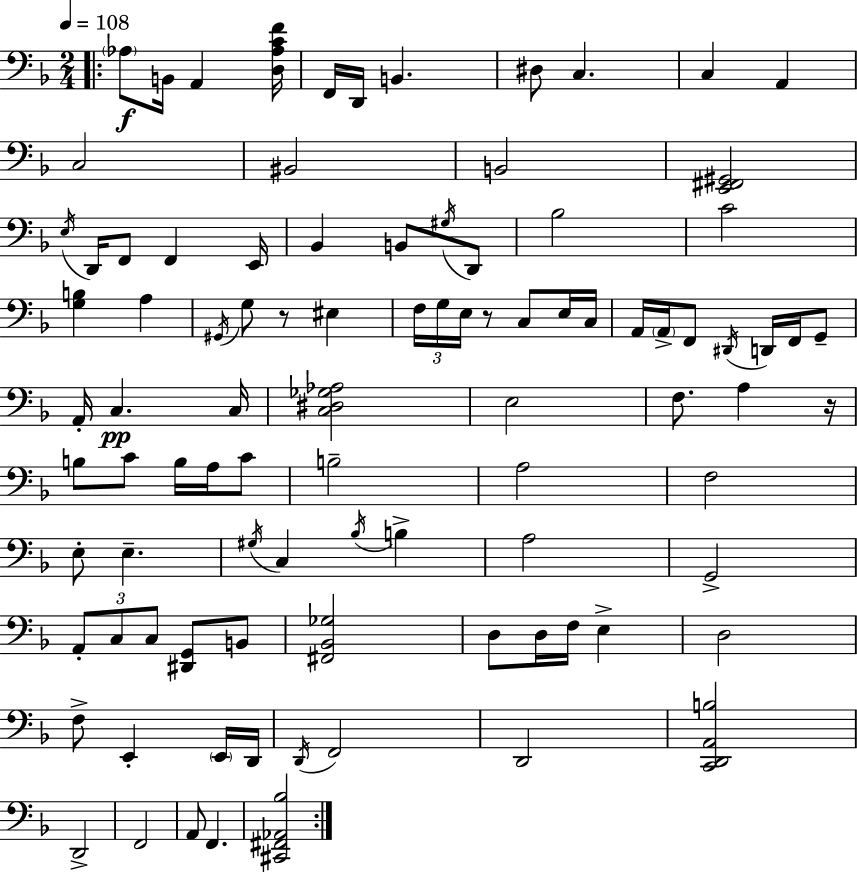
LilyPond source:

{
  \clef bass
  \numericTimeSignature
  \time 2/4
  \key f \major
  \tempo 4 = 108
  \repeat volta 2 { \bar ".|:" \parenthesize aes8\f b,16 a,4 <d aes c' f'>16 | f,16 d,16 b,4. | dis8 c4. | c4 a,4 | \break c2 | bis,2 | b,2 | <e, fis, gis,>2 | \break \acciaccatura { e16 } d,16 f,8 f,4 e,16 | bes,4 b,8 \acciaccatura { gis16 } d,8 | bes2 | c'2 | \break <g b>4 a4 | \acciaccatura { gis,16 } g8 r8 eis4 | \tuplet 3/2 { f16 g16 e16 } r8 c8 e16 c16 | a,16 \parenthesize a,16-> f,8 \acciaccatura { dis,16 } d,16 f,16 g,8-- | \break a,16-. c4.\pp c16 | <c dis ges aes>2 | e2 | f8. a4 r16 | \break b8 c'8 b16 a16 c'8 | b2-- | a2 | f2 | \break e8-. e4.-- | \acciaccatura { gis16 } c4 \acciaccatura { bes16 } b4-> | a2 | g,2-> | \break \tuplet 3/2 { a,8-. c8 c8 } <dis, g,>8 b,8 | <fis, bes, ges>2 | d8 d16 f16 e4-> | d2 | \break f8-> e,4-. \parenthesize e,16 d,16 | \acciaccatura { d,16 } f,2 | d,2 | <c, d, a, b>2 | \break d,2-> | f,2 | a,8 f,4. | <cis, fis, aes, bes>2 | \break }
}